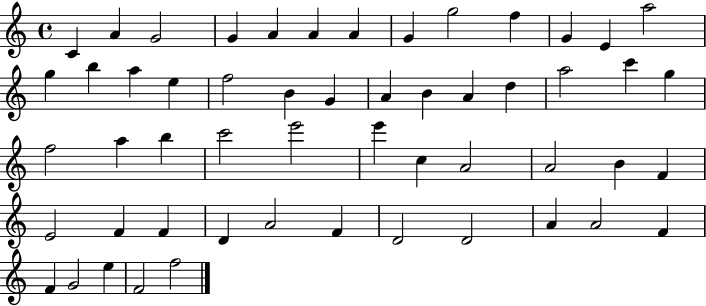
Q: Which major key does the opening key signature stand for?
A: C major